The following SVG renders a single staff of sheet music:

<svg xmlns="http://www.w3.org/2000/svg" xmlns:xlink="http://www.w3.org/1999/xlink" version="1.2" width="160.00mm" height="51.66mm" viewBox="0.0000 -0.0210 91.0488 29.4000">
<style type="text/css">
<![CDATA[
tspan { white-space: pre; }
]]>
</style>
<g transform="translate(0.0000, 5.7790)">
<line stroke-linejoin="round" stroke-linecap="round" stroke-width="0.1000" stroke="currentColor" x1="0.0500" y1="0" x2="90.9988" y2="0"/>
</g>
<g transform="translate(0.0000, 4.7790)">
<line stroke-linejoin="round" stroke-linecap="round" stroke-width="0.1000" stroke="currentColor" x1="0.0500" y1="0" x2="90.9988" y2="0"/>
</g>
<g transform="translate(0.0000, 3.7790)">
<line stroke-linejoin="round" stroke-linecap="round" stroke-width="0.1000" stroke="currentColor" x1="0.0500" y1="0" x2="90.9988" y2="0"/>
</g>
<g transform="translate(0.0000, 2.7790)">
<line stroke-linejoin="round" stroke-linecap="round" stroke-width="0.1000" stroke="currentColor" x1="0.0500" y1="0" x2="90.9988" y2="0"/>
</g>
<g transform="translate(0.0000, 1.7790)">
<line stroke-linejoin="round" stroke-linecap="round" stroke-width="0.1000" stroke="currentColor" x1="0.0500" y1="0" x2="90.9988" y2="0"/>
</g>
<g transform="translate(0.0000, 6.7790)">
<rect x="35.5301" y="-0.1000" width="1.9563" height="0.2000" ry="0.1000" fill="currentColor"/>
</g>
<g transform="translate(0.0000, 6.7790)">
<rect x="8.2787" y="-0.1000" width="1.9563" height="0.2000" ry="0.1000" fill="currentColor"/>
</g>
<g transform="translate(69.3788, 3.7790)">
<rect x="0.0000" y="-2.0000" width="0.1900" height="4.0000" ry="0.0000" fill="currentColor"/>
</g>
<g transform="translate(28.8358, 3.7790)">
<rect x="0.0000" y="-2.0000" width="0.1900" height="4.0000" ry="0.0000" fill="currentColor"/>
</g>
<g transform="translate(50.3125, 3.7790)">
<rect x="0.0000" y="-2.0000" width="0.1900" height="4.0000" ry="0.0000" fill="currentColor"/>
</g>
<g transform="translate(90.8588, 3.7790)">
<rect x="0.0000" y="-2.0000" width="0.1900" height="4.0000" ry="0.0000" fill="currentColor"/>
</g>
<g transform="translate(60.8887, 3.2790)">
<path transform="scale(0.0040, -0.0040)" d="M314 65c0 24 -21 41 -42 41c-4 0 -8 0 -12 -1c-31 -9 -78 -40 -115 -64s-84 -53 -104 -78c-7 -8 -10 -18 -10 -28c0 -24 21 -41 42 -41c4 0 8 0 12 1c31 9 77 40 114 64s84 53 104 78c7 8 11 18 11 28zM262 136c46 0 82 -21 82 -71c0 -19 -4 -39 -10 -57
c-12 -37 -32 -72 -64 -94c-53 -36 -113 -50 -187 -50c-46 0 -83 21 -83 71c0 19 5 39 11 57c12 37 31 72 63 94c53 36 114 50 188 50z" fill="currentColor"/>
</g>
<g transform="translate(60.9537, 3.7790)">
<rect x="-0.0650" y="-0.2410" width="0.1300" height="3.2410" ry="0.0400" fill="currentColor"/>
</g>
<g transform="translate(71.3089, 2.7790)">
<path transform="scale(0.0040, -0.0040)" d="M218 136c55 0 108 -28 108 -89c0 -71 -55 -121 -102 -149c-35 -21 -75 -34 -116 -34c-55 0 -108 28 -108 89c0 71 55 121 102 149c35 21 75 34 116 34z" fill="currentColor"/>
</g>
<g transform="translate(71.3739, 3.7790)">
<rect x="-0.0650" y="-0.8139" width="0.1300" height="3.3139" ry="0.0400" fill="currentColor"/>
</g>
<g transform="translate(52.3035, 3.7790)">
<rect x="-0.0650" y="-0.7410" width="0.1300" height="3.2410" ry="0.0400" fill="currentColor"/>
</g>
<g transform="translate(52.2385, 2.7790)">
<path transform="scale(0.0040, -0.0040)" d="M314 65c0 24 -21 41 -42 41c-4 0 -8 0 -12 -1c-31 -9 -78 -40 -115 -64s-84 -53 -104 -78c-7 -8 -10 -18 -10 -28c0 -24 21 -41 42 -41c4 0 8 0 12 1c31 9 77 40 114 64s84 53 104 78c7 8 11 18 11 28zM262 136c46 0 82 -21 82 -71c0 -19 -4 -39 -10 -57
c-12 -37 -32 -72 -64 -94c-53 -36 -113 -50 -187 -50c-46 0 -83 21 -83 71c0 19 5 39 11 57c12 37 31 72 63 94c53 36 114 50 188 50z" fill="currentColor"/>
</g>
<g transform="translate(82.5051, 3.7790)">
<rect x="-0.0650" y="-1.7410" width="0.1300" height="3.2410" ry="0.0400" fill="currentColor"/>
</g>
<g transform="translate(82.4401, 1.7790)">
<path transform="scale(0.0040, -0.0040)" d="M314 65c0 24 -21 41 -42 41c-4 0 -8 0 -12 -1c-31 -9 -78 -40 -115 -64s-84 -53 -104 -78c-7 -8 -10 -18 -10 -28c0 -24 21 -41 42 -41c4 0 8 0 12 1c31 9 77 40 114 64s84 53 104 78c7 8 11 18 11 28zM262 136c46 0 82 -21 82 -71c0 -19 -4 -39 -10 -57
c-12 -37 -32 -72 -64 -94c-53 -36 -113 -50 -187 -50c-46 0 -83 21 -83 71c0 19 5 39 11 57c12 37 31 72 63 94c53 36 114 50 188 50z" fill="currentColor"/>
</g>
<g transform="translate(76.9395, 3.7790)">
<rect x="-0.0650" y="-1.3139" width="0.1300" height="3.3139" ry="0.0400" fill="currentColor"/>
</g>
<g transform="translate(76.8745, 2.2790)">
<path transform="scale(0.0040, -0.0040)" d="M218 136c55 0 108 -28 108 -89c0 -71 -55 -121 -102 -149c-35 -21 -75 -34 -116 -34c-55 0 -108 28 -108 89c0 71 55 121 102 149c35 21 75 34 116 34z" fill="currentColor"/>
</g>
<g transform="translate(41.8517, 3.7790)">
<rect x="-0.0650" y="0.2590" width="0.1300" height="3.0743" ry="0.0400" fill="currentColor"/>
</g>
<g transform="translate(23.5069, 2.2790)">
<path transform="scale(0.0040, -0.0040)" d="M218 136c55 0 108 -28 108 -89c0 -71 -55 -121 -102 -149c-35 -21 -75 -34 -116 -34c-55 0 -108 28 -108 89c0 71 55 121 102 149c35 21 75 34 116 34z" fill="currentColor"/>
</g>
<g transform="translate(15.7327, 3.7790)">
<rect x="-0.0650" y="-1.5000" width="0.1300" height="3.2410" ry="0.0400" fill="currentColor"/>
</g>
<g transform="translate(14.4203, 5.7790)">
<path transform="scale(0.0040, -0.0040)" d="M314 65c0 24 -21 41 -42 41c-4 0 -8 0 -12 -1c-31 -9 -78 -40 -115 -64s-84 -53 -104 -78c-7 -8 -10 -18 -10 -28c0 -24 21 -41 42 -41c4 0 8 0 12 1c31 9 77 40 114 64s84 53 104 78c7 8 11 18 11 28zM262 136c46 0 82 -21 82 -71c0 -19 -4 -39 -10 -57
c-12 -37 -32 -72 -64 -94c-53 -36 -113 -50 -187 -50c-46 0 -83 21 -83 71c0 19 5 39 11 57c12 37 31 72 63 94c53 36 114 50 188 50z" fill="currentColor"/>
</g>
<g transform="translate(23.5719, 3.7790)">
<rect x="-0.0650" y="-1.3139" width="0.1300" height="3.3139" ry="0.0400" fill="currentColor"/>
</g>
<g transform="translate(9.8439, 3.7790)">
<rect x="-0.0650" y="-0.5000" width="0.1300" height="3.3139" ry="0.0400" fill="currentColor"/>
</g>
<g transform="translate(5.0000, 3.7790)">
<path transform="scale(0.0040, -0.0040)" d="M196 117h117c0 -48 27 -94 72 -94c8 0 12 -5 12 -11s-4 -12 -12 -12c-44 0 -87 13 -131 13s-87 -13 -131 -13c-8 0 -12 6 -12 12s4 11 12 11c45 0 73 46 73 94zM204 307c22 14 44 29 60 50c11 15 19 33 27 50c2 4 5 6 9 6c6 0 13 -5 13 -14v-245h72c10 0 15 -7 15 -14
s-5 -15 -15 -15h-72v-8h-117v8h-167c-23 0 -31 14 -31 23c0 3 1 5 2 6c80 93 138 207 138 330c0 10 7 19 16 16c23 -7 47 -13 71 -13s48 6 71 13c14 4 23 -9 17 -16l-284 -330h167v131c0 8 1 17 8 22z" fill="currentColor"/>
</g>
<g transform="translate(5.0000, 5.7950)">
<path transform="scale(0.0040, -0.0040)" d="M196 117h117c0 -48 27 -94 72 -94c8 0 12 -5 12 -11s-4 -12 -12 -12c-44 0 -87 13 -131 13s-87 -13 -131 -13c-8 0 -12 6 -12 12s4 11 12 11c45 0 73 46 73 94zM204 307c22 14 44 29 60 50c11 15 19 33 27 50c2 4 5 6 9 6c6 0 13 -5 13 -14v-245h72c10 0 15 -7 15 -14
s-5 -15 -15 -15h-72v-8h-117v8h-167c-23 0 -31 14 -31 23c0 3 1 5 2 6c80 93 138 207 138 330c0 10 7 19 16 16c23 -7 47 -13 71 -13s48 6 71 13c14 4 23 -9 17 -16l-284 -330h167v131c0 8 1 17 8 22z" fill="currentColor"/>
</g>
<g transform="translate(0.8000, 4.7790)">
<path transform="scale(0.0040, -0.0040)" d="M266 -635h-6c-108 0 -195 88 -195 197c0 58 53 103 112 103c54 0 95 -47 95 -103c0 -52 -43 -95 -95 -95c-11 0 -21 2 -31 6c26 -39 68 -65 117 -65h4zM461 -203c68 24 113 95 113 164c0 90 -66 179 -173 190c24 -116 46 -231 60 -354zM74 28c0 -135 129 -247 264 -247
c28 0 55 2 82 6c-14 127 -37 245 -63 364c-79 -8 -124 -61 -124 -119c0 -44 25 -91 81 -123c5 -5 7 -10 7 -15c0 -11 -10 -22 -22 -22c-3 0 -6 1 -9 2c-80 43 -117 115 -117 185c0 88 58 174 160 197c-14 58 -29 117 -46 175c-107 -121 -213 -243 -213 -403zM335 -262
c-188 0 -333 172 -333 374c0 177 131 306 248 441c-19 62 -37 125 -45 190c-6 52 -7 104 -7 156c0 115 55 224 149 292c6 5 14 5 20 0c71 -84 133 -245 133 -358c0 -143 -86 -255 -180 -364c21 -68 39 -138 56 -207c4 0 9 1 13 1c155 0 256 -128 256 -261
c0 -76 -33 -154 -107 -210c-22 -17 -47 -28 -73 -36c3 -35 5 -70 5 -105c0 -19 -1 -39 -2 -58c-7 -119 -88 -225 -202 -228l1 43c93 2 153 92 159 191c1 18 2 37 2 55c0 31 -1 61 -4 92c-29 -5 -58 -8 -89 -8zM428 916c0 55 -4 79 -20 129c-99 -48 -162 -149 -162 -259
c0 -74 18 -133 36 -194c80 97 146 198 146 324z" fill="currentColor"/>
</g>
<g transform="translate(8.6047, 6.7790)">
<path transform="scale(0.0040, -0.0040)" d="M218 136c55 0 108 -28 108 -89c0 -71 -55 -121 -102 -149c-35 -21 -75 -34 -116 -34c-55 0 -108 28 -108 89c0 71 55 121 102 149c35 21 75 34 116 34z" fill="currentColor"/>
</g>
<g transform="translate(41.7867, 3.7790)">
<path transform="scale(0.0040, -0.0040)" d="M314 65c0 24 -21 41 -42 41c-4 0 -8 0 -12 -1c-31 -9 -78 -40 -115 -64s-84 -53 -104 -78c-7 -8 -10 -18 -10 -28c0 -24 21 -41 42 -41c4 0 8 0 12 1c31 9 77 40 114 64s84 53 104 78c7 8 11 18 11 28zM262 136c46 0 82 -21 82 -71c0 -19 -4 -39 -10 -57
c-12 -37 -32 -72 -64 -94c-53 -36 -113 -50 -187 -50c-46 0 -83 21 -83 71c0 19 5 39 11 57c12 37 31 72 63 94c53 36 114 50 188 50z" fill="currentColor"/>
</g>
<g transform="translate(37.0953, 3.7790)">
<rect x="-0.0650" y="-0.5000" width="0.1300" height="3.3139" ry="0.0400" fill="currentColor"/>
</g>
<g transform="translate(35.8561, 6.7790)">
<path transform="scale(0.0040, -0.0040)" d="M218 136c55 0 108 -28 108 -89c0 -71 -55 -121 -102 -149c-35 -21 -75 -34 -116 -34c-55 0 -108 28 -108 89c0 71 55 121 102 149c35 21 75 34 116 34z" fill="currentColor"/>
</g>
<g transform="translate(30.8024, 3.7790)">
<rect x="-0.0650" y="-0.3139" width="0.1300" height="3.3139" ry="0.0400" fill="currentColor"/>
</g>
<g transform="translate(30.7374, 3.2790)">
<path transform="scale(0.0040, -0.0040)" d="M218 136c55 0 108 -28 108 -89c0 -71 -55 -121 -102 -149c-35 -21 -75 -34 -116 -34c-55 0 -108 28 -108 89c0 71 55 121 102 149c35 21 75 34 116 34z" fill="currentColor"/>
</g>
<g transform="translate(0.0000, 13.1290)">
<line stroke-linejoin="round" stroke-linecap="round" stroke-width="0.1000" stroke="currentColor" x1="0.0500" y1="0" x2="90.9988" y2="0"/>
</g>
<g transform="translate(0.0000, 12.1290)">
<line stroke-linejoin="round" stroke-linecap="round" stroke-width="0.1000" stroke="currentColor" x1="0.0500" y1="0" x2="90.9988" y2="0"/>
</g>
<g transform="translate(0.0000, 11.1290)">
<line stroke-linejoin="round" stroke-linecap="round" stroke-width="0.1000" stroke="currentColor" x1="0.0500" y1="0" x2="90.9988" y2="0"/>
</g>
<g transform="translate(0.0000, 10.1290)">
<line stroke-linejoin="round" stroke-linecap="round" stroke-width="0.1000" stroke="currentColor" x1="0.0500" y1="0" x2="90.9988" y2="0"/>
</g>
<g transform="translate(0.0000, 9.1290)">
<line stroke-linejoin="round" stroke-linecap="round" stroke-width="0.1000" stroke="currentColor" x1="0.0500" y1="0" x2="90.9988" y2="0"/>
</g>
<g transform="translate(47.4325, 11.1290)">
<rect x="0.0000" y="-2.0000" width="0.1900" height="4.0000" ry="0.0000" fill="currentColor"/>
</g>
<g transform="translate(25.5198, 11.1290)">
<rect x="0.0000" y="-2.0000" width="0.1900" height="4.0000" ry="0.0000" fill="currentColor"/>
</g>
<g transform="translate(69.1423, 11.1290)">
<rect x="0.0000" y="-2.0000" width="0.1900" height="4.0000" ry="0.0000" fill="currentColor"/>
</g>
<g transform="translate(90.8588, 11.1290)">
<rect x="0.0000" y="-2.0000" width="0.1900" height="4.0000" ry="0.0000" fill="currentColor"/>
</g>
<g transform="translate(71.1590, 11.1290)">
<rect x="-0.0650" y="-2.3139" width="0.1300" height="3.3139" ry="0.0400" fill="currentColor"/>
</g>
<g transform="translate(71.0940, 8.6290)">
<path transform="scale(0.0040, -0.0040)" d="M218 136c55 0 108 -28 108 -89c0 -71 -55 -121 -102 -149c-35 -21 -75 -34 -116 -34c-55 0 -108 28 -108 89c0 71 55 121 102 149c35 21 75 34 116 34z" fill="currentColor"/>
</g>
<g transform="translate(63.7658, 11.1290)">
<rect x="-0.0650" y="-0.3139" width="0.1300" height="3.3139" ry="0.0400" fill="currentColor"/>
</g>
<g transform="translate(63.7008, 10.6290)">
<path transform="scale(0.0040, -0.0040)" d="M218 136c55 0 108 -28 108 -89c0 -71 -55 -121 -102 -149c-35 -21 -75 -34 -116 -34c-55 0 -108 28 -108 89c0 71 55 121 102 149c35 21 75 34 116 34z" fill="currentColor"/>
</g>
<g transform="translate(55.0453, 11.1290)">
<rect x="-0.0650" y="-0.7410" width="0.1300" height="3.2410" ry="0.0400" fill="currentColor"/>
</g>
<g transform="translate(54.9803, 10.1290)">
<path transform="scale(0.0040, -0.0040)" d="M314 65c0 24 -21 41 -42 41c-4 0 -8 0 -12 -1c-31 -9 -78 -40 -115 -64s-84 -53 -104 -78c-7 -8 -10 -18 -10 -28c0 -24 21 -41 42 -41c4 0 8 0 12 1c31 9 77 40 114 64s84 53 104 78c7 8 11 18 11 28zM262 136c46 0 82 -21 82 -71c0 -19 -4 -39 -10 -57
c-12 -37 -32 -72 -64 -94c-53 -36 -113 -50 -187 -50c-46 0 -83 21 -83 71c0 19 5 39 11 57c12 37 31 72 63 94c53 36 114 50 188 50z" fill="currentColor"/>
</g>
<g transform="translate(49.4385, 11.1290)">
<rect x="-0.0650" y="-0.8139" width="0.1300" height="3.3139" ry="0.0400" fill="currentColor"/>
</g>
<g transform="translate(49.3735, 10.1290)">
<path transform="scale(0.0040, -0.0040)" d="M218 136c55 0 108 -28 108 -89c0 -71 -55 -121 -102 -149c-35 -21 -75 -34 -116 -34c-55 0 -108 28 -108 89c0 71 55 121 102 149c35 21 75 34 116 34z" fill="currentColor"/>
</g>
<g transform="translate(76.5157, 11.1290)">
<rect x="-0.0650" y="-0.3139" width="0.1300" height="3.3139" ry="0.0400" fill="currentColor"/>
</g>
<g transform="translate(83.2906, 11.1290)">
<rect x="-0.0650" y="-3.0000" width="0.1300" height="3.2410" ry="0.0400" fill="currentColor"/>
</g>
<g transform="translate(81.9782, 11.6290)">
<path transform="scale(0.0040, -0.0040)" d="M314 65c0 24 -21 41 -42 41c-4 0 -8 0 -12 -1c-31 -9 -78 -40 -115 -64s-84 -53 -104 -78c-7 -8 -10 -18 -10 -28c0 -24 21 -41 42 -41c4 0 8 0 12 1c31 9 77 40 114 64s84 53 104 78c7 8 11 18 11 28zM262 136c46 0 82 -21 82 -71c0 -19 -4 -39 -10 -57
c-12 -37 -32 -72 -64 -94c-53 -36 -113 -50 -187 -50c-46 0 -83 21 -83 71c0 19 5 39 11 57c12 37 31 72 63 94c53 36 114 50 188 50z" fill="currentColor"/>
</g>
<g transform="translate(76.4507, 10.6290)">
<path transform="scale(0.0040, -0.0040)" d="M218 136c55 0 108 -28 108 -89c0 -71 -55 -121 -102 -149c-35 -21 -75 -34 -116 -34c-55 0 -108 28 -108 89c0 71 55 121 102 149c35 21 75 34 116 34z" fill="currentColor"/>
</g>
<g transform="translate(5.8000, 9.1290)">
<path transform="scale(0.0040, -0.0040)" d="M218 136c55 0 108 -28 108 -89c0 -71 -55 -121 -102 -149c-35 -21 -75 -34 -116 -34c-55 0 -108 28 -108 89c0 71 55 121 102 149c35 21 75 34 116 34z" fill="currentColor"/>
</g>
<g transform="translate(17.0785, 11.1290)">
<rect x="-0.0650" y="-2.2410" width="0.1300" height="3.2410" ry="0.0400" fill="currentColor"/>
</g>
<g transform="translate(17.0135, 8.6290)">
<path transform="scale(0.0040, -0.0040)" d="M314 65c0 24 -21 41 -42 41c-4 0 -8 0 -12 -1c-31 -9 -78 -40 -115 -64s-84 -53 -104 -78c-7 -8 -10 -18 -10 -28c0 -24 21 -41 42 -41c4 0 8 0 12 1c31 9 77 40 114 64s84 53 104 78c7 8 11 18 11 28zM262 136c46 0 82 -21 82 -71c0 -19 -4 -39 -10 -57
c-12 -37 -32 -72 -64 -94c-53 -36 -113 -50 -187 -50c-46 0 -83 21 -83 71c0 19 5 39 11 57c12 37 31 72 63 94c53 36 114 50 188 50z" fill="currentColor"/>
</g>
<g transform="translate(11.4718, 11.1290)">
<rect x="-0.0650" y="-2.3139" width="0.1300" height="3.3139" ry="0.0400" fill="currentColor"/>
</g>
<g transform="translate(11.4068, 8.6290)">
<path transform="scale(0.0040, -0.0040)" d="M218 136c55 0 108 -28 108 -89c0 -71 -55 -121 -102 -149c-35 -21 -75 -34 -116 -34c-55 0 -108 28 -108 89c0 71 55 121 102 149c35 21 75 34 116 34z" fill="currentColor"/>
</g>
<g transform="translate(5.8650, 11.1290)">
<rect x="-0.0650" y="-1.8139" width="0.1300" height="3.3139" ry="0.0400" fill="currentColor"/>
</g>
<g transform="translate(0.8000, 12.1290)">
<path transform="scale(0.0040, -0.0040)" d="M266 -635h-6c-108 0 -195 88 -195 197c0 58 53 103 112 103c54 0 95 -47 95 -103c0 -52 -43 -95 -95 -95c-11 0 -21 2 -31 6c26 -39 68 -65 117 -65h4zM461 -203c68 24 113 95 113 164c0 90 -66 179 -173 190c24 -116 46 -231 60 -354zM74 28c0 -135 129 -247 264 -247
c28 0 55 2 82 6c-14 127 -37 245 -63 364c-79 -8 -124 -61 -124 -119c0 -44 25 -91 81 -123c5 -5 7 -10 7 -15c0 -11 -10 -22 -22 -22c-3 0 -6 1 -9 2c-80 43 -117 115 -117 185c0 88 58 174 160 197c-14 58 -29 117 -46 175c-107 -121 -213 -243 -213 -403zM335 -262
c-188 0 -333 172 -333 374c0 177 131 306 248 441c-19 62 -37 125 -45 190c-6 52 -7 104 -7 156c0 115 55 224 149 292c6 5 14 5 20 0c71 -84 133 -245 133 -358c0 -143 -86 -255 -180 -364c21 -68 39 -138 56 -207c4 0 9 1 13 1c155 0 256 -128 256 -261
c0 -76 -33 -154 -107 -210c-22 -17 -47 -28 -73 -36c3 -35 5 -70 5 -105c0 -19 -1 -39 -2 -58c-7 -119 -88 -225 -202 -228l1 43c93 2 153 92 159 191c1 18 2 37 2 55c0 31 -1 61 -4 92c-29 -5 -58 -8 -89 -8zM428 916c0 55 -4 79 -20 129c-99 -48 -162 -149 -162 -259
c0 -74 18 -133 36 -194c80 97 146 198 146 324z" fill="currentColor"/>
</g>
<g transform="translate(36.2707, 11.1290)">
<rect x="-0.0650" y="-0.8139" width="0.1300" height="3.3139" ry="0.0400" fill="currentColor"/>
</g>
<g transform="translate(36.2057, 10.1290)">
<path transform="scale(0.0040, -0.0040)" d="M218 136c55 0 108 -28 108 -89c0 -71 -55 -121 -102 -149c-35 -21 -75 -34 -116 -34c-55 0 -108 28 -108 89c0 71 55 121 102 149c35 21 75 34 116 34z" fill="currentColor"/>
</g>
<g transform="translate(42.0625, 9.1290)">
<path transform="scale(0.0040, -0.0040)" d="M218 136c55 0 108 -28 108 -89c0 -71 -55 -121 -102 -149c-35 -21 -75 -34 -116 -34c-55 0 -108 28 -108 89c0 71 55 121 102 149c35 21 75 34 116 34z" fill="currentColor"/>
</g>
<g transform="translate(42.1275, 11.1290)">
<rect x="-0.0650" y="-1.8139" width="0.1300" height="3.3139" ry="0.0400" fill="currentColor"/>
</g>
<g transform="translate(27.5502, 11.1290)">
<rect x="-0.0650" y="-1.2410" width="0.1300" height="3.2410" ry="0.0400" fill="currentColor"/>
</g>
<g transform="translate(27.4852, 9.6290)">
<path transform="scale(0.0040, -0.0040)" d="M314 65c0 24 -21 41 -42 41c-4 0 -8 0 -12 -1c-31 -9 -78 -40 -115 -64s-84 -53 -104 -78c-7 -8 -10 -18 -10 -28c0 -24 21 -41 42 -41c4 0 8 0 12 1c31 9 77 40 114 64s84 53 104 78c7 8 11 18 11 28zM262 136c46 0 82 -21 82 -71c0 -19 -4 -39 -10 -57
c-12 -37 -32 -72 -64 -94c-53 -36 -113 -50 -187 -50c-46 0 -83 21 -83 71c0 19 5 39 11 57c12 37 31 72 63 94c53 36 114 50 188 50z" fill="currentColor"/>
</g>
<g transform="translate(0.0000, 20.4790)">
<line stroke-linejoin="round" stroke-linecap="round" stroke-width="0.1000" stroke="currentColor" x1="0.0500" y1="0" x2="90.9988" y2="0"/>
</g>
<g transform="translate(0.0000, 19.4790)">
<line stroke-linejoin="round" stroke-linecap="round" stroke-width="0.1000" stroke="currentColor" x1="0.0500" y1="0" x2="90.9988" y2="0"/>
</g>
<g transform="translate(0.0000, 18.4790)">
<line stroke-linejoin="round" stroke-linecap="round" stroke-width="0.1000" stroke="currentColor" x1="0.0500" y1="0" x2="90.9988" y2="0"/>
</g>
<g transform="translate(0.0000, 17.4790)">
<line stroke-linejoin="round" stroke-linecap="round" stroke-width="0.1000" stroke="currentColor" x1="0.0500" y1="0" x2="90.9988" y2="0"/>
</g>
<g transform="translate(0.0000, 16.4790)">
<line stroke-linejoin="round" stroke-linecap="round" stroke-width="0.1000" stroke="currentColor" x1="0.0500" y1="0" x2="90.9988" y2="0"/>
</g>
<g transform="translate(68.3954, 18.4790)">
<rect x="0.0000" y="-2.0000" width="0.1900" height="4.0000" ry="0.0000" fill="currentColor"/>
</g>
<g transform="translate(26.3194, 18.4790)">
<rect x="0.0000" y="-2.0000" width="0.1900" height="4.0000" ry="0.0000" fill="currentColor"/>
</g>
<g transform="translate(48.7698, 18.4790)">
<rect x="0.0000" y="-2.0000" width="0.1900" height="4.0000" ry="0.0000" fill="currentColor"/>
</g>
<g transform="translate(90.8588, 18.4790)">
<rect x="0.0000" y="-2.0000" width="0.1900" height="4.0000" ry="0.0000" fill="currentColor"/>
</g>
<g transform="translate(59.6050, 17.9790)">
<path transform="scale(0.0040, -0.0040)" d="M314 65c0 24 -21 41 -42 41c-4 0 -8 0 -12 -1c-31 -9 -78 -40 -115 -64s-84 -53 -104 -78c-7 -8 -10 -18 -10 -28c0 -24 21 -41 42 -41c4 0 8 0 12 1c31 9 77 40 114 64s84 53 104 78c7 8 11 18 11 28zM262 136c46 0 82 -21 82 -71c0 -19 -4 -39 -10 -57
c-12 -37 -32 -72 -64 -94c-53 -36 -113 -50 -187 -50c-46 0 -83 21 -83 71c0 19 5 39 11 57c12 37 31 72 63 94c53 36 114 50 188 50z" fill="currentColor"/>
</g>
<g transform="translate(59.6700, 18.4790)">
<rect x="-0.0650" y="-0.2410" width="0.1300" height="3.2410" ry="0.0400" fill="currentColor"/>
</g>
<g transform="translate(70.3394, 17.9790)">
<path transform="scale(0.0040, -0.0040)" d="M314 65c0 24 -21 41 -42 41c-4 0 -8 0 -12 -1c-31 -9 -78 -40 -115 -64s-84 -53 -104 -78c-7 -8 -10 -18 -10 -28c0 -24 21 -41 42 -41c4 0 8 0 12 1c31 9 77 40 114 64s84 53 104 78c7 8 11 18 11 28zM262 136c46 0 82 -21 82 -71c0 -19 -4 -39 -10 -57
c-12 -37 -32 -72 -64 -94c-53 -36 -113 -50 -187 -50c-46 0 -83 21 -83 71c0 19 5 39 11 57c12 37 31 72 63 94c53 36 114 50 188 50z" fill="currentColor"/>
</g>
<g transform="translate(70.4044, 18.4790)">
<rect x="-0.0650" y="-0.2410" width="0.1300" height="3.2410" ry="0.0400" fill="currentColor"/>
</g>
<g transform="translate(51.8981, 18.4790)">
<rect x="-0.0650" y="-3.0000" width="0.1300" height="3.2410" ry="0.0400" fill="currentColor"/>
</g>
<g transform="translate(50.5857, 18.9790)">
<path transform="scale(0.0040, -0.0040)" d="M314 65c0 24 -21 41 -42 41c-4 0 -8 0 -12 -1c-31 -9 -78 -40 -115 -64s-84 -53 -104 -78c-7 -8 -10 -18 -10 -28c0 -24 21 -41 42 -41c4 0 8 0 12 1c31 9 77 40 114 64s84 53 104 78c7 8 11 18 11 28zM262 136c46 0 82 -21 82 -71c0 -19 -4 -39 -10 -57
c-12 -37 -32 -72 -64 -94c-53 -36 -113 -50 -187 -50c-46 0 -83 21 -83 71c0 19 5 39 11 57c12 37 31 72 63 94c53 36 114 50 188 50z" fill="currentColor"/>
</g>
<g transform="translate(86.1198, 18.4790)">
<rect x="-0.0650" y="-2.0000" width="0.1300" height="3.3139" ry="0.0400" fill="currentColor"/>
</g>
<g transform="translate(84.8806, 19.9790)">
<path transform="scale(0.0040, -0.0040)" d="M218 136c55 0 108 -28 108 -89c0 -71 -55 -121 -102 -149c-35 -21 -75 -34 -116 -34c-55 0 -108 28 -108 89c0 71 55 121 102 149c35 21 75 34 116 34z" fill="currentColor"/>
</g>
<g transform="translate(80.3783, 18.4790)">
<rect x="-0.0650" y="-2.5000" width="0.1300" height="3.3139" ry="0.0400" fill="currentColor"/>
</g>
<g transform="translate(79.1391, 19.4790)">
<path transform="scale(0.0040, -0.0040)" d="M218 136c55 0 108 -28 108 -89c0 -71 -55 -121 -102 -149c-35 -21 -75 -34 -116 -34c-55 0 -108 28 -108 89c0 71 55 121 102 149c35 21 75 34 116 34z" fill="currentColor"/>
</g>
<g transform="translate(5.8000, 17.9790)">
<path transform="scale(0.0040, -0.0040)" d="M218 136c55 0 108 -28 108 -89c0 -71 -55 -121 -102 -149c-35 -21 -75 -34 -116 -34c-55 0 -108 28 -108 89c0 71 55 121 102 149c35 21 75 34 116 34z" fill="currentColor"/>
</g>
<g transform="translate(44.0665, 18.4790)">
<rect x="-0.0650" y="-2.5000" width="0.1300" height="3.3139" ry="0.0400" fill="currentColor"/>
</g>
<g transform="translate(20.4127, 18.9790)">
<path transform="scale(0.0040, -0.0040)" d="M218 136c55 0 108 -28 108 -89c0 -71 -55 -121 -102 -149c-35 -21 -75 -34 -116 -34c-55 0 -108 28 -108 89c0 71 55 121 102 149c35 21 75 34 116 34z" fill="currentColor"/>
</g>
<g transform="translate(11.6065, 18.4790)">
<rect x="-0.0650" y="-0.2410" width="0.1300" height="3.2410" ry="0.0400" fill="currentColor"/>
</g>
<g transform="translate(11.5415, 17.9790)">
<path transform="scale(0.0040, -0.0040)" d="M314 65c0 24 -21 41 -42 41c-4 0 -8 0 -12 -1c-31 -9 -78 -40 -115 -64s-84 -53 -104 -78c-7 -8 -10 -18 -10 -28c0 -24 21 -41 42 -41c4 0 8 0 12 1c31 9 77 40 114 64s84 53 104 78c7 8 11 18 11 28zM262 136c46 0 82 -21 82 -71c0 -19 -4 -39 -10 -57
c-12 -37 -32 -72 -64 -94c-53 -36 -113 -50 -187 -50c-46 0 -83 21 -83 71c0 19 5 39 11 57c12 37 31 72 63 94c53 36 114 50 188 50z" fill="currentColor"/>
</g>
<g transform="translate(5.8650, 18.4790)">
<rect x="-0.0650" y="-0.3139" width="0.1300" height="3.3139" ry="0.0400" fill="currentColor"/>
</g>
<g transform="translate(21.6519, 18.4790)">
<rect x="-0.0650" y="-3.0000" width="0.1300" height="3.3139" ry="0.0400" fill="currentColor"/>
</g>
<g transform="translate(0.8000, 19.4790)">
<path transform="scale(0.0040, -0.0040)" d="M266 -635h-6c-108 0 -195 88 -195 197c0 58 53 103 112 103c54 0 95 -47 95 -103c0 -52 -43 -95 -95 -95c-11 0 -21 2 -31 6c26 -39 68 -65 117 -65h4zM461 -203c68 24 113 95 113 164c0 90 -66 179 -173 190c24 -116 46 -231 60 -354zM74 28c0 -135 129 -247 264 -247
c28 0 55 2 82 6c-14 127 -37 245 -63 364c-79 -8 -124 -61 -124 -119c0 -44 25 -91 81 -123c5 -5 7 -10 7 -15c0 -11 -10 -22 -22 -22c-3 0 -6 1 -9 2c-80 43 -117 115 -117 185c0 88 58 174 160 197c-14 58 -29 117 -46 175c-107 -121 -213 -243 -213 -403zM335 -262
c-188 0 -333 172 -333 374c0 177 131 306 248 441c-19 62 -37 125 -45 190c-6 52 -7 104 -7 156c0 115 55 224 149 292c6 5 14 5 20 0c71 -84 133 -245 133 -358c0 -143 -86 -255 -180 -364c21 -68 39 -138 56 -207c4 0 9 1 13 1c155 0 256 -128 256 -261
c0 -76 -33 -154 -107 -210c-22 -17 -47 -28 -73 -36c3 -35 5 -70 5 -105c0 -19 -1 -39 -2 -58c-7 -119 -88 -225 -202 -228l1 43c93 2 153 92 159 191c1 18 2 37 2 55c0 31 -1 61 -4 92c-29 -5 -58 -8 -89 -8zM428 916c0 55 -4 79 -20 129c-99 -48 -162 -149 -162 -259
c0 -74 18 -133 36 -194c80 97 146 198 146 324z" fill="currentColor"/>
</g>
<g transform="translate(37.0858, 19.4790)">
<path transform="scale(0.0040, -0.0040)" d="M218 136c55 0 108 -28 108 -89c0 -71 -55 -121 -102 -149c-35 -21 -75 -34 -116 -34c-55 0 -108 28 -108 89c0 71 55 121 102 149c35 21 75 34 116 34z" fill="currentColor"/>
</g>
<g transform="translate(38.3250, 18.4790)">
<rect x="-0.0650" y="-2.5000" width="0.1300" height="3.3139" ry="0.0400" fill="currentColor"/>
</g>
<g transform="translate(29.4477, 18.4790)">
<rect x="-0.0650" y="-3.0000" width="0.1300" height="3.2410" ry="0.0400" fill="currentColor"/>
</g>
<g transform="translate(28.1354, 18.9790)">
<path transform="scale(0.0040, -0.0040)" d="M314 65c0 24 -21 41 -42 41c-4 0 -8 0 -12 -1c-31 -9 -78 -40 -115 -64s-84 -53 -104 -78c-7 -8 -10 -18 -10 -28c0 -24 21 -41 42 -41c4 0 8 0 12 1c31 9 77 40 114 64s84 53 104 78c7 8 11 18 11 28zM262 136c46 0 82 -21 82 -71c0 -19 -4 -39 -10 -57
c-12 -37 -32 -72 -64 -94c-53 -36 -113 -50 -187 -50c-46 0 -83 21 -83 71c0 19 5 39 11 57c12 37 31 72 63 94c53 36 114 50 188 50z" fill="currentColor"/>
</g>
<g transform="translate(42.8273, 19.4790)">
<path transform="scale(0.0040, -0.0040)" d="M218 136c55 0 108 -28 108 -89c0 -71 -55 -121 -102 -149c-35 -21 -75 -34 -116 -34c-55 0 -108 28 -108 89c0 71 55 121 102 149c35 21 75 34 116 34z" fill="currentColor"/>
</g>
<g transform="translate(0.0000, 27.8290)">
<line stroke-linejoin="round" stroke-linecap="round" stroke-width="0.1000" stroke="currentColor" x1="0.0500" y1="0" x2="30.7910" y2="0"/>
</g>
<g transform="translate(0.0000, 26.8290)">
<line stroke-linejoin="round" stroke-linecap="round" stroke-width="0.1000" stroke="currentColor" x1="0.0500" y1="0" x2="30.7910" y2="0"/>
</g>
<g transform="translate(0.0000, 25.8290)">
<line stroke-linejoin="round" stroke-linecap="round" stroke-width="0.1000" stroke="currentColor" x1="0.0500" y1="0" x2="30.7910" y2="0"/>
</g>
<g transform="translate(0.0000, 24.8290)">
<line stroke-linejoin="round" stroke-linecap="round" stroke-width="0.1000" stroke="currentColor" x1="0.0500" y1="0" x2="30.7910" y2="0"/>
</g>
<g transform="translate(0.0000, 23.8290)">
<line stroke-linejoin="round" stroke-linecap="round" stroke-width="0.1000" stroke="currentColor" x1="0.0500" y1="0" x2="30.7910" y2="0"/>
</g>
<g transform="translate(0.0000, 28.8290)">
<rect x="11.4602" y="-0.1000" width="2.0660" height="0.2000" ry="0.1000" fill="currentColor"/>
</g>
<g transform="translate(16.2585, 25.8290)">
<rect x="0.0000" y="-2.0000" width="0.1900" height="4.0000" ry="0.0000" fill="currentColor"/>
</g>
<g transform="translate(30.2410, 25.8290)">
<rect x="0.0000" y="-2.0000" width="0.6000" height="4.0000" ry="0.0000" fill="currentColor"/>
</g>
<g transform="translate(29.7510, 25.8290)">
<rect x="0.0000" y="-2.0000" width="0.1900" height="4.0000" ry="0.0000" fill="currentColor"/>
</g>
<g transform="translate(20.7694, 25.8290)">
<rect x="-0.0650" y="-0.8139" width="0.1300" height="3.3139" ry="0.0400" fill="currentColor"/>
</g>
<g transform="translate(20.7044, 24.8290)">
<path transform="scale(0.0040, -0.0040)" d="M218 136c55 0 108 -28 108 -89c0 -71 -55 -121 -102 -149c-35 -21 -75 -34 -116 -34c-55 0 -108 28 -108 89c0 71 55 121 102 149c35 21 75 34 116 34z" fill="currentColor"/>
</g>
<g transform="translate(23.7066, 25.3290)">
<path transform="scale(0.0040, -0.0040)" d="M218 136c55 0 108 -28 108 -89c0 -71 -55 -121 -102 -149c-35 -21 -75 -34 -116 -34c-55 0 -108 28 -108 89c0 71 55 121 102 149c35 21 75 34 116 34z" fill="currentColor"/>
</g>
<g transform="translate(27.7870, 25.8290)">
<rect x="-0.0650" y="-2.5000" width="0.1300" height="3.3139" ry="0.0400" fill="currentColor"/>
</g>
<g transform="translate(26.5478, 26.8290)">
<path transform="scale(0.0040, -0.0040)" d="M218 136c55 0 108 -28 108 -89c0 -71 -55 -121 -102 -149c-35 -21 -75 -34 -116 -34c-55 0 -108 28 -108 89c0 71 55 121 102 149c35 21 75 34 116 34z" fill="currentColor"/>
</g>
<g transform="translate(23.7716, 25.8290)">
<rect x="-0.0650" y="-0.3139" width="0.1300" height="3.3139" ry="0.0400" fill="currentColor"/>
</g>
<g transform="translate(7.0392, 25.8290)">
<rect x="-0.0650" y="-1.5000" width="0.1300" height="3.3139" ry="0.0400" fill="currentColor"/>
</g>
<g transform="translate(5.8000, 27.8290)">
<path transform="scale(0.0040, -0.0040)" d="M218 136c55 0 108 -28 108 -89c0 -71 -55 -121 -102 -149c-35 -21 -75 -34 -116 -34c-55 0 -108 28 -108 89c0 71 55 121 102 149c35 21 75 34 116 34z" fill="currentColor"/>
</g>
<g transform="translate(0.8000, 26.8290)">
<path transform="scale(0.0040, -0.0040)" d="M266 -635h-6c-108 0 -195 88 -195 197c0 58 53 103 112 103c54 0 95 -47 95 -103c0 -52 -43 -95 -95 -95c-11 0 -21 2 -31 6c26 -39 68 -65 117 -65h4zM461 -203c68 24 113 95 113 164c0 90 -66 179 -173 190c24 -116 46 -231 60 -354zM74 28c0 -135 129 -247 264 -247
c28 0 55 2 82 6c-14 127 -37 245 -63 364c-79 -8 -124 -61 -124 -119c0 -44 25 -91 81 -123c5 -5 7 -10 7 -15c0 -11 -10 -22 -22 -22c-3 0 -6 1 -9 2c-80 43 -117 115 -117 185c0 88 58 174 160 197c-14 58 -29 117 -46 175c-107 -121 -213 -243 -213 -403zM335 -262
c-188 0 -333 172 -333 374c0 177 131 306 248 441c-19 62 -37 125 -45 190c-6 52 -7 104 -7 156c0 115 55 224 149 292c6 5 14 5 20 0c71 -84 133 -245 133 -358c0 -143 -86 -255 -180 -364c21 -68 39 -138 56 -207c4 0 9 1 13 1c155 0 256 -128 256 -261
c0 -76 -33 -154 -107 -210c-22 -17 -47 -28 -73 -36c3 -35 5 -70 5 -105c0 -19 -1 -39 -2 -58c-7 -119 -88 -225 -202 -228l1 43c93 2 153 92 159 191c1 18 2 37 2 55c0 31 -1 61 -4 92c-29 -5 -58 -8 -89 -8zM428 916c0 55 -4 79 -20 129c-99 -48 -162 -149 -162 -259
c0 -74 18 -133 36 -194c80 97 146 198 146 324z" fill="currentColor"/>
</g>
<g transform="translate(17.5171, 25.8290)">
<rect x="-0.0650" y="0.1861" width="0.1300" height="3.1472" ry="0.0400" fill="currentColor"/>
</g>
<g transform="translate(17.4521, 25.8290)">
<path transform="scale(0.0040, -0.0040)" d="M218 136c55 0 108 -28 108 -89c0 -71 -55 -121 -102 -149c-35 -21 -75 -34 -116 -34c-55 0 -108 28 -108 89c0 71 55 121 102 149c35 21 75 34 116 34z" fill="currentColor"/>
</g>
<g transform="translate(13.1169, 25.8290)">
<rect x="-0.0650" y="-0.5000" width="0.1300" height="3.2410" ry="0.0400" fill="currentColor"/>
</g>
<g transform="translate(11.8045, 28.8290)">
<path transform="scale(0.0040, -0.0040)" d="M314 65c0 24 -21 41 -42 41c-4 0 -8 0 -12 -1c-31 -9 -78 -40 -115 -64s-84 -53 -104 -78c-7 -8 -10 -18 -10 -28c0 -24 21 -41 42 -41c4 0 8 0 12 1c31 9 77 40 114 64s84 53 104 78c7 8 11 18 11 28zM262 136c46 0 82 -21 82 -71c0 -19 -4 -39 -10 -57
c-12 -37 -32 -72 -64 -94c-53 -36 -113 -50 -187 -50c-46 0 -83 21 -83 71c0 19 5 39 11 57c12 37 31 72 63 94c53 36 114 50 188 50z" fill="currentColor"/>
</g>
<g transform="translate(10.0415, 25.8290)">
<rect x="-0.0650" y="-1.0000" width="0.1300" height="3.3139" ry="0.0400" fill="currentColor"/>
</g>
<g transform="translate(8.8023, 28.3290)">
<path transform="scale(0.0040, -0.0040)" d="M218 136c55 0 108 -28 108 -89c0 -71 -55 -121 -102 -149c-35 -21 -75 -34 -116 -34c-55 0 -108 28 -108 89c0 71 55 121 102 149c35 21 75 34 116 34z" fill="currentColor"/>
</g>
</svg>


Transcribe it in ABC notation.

X:1
T:
M:4/4
L:1/8
K:C
C2 E4 e2 | c2 C2 B4 | d4 c4 | d2 e2 f4 |
f2 g2 g4 | e4 d2 f2 | d2 d4 c2 | g2 c2 A4 |
c2 c4 A2 | A4 G2 G2 | A4 c4 | c4 G2 F2 |
E2 D2 C4 | B2 d2 c2 G2 |]